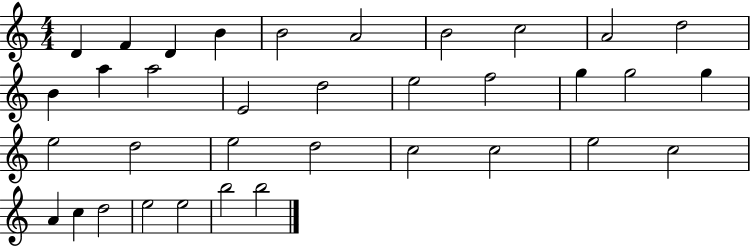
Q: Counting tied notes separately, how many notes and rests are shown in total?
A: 35